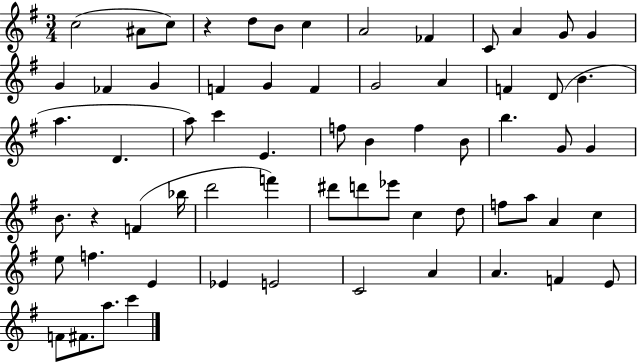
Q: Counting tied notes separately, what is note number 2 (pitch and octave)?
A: A#4